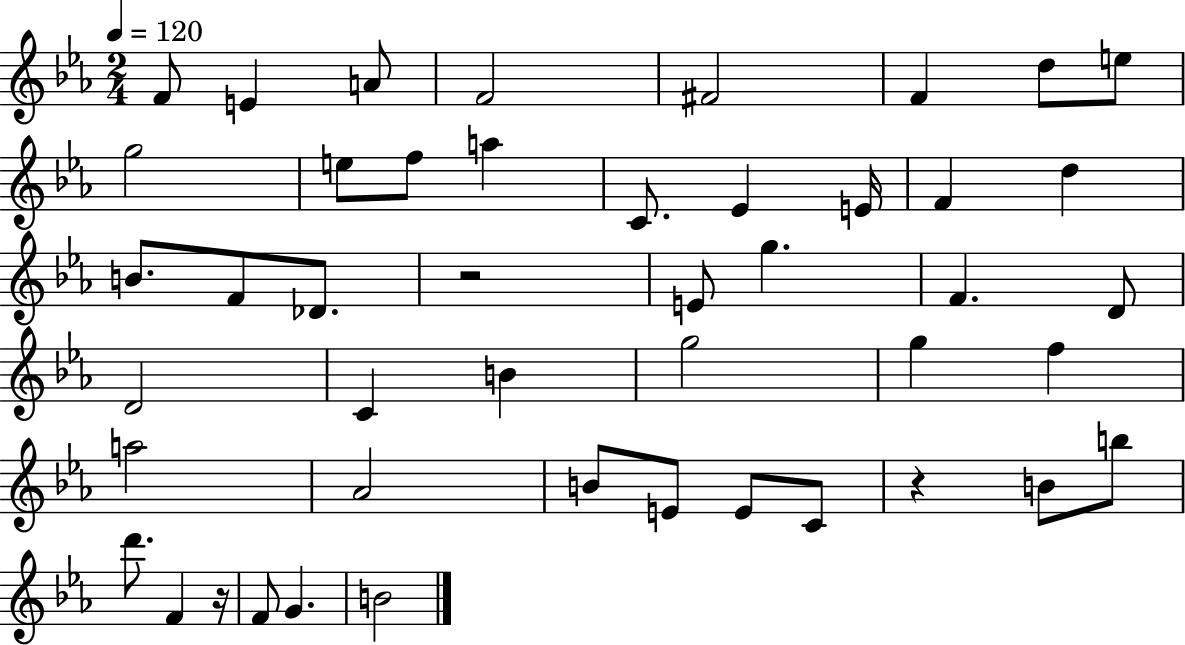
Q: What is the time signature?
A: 2/4